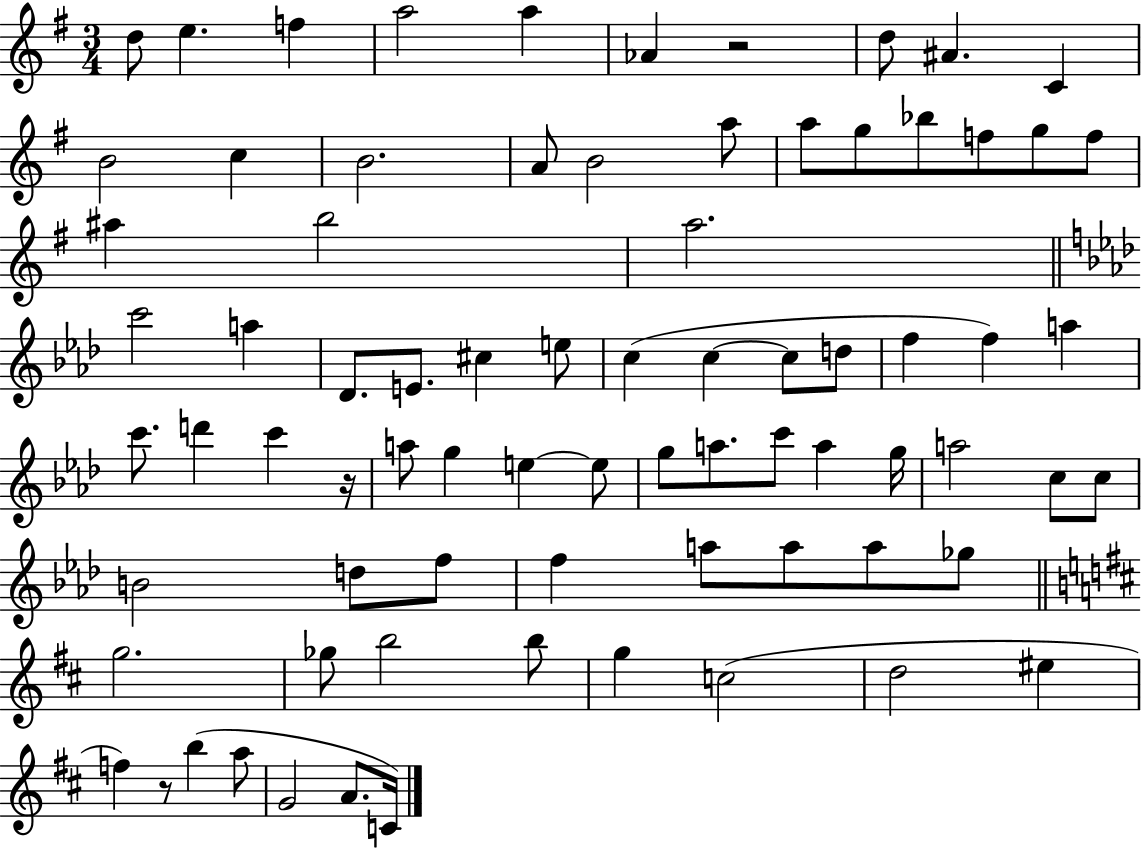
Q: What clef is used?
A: treble